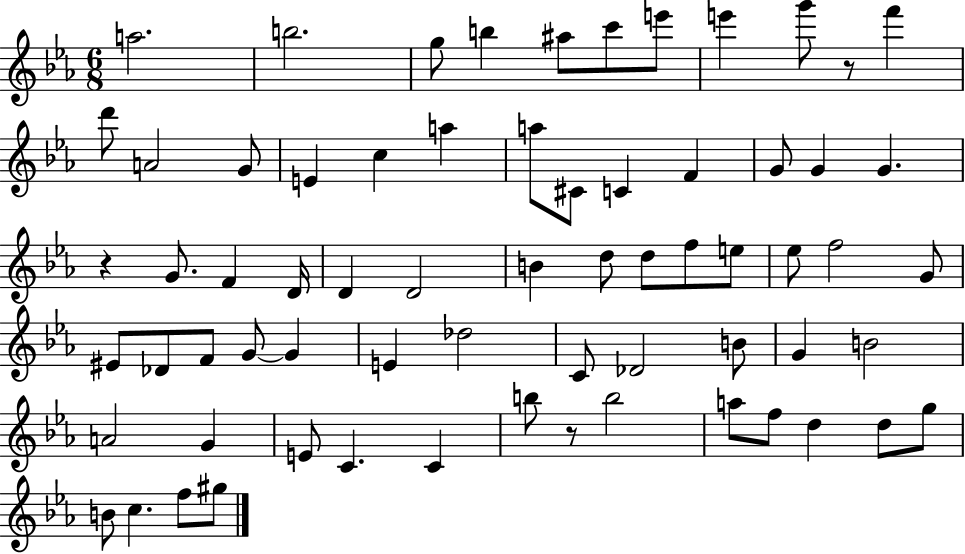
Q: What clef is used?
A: treble